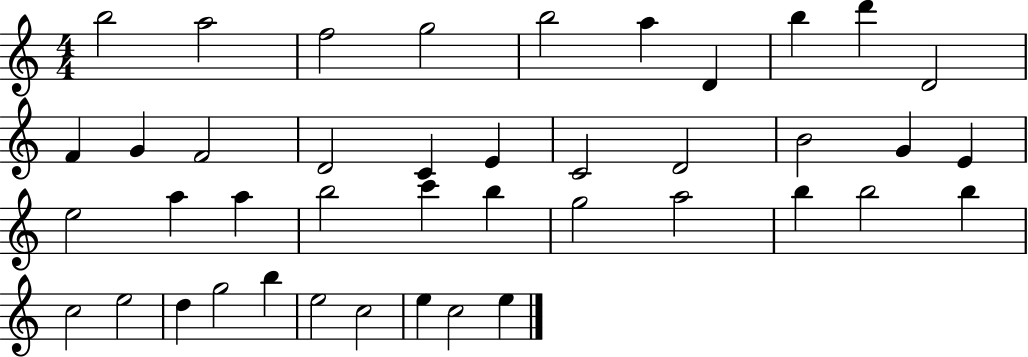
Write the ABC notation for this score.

X:1
T:
M:4/4
L:1/8
K:C
b4 a4 | f4 g4 | b4 a2 D2 | b2 d'2 D4 |
F2 G2 F4 | D4 C2 E2 | C4 D4 | B4 G2 E2 |
e4 a2 a2 | b4 c'2 b2 | g4 a4 | b2 b4 b2 |
c4 e4 | d2 g4 b2 | e4 c4 | e2 c4 e2 |]